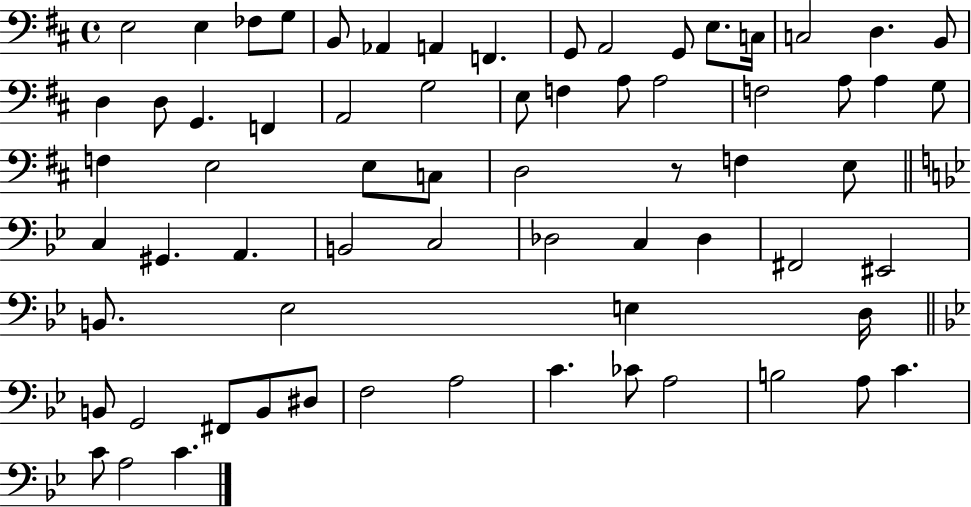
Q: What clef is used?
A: bass